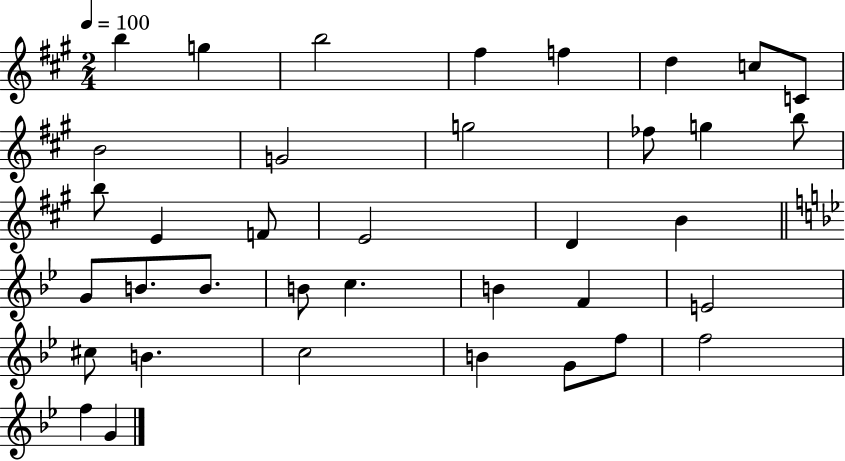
B5/q G5/q B5/h F#5/q F5/q D5/q C5/e C4/e B4/h G4/h G5/h Fb5/e G5/q B5/e B5/e E4/q F4/e E4/h D4/q B4/q G4/e B4/e. B4/e. B4/e C5/q. B4/q F4/q E4/h C#5/e B4/q. C5/h B4/q G4/e F5/e F5/h F5/q G4/q